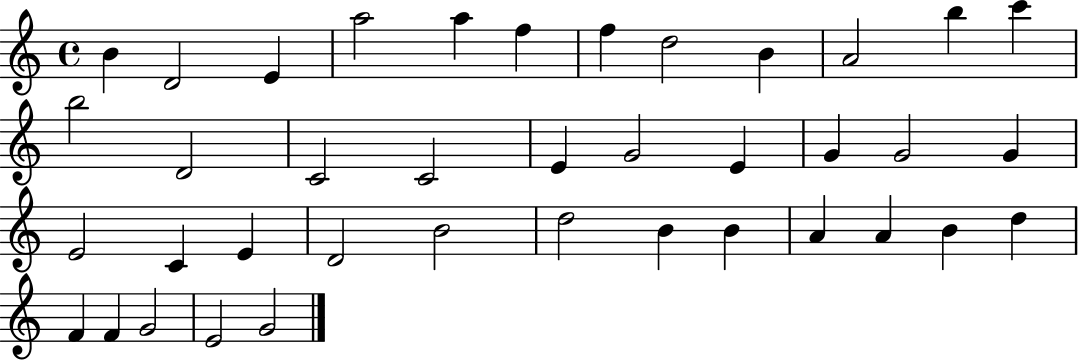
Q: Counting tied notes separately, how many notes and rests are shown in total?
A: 39